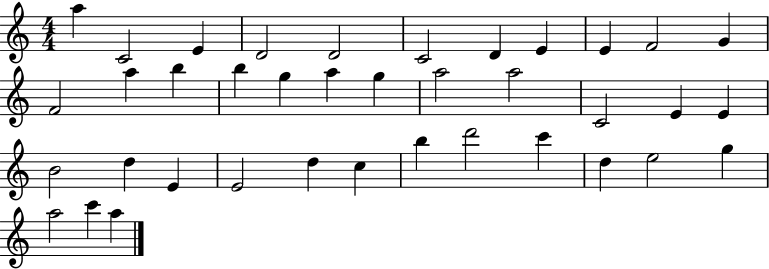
{
  \clef treble
  \numericTimeSignature
  \time 4/4
  \key c \major
  a''4 c'2 e'4 | d'2 d'2 | c'2 d'4 e'4 | e'4 f'2 g'4 | \break f'2 a''4 b''4 | b''4 g''4 a''4 g''4 | a''2 a''2 | c'2 e'4 e'4 | \break b'2 d''4 e'4 | e'2 d''4 c''4 | b''4 d'''2 c'''4 | d''4 e''2 g''4 | \break a''2 c'''4 a''4 | \bar "|."
}